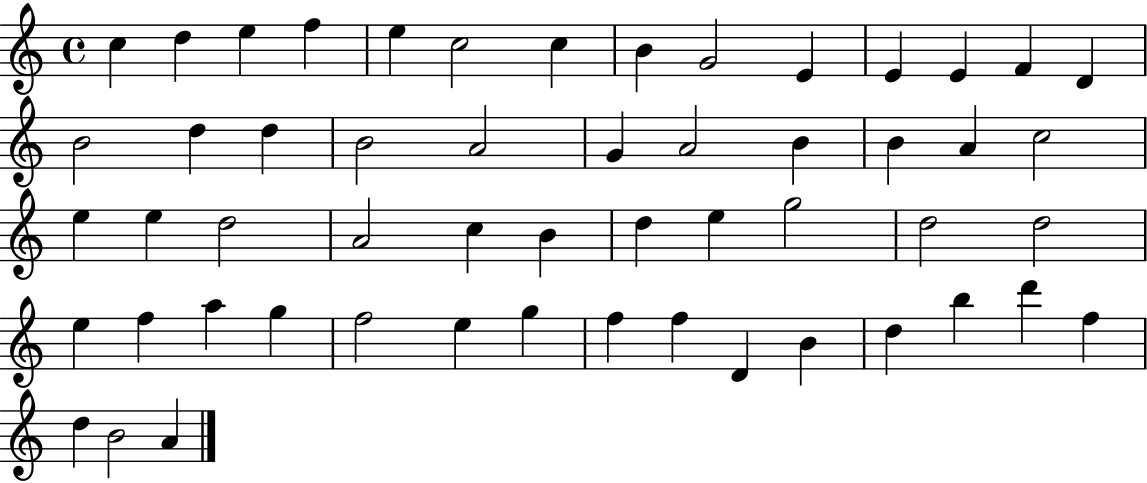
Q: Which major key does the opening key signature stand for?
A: C major